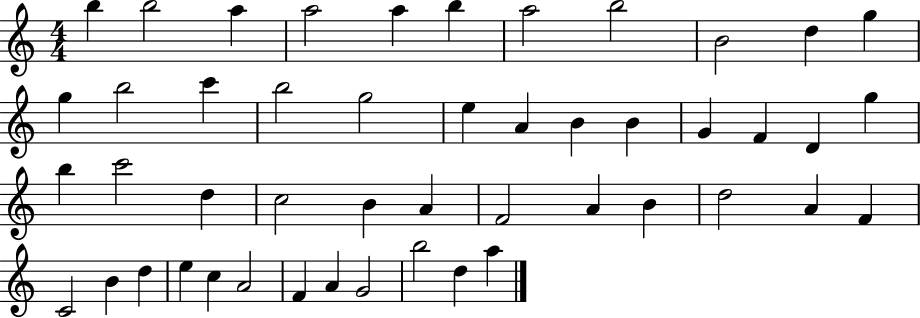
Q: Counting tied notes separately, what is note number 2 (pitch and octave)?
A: B5